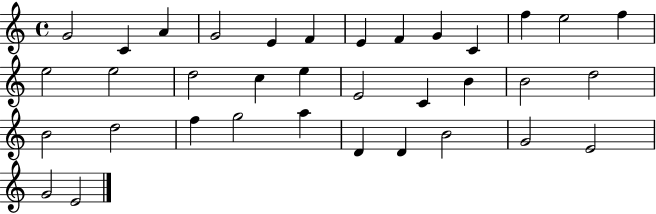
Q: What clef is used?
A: treble